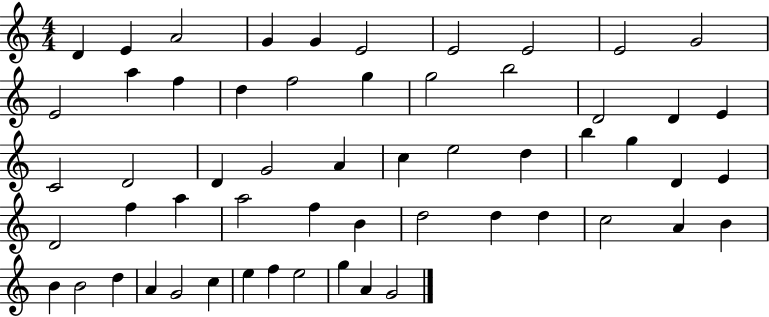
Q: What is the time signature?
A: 4/4